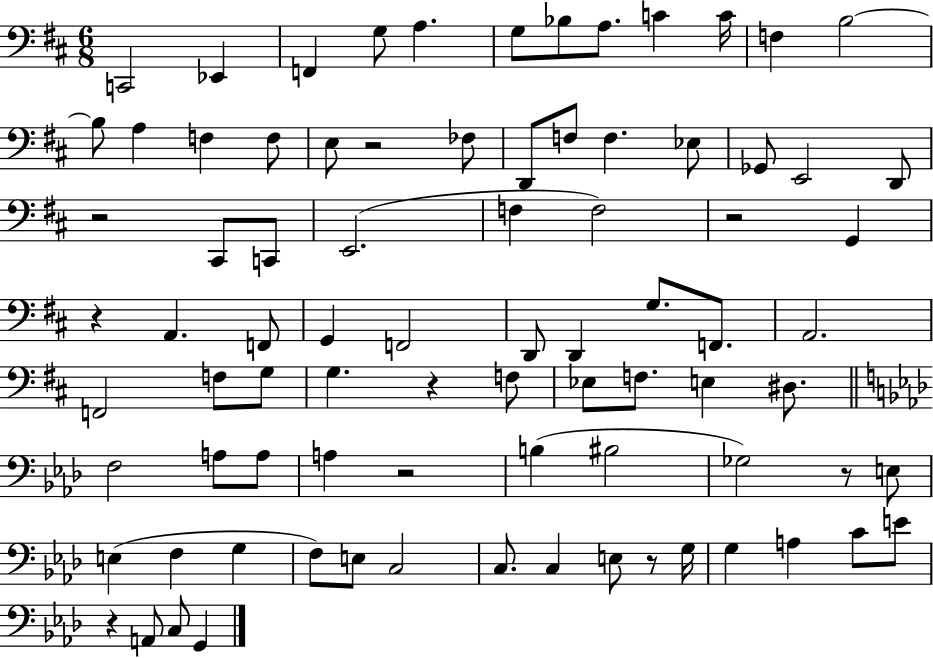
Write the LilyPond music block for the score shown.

{
  \clef bass
  \numericTimeSignature
  \time 6/8
  \key d \major
  c,2 ees,4 | f,4 g8 a4. | g8 bes8 a8. c'4 c'16 | f4 b2~ | \break b8 a4 f4 f8 | e8 r2 fes8 | d,8 f8 f4. ees8 | ges,8 e,2 d,8 | \break r2 cis,8 c,8 | e,2.( | f4 f2) | r2 g,4 | \break r4 a,4. f,8 | g,4 f,2 | d,8 d,4 g8. f,8. | a,2. | \break f,2 f8 g8 | g4. r4 f8 | ees8 f8. e4 dis8. | \bar "||" \break \key aes \major f2 a8 a8 | a4 r2 | b4( bis2 | ges2) r8 e8 | \break e4( f4 g4 | f8) e8 c2 | c8. c4 e8 r8 g16 | g4 a4 c'8 e'8 | \break r4 a,8 c8 g,4 | \bar "|."
}